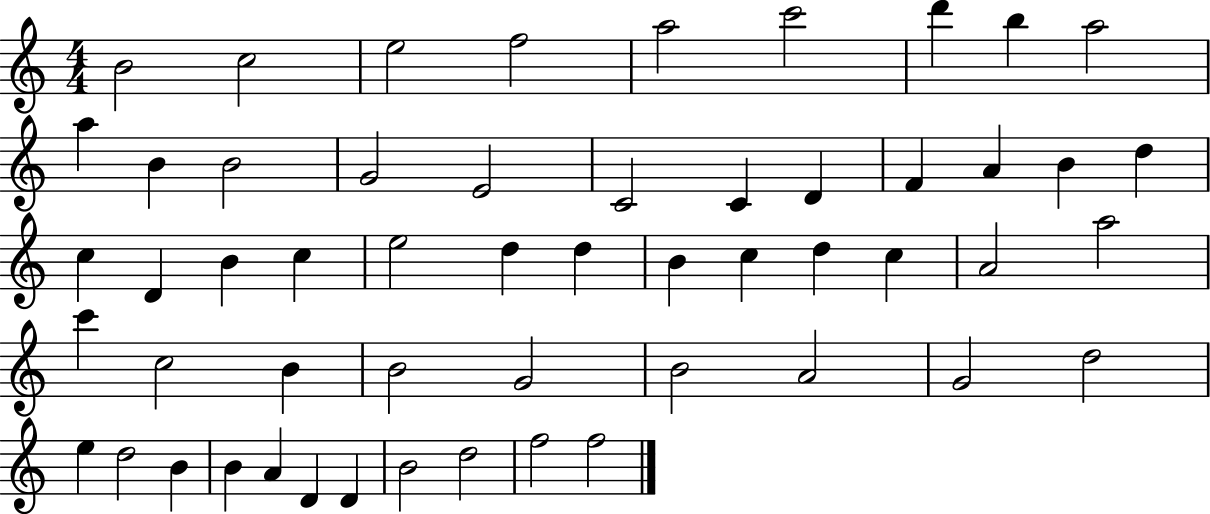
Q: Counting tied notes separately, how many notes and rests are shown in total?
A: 54